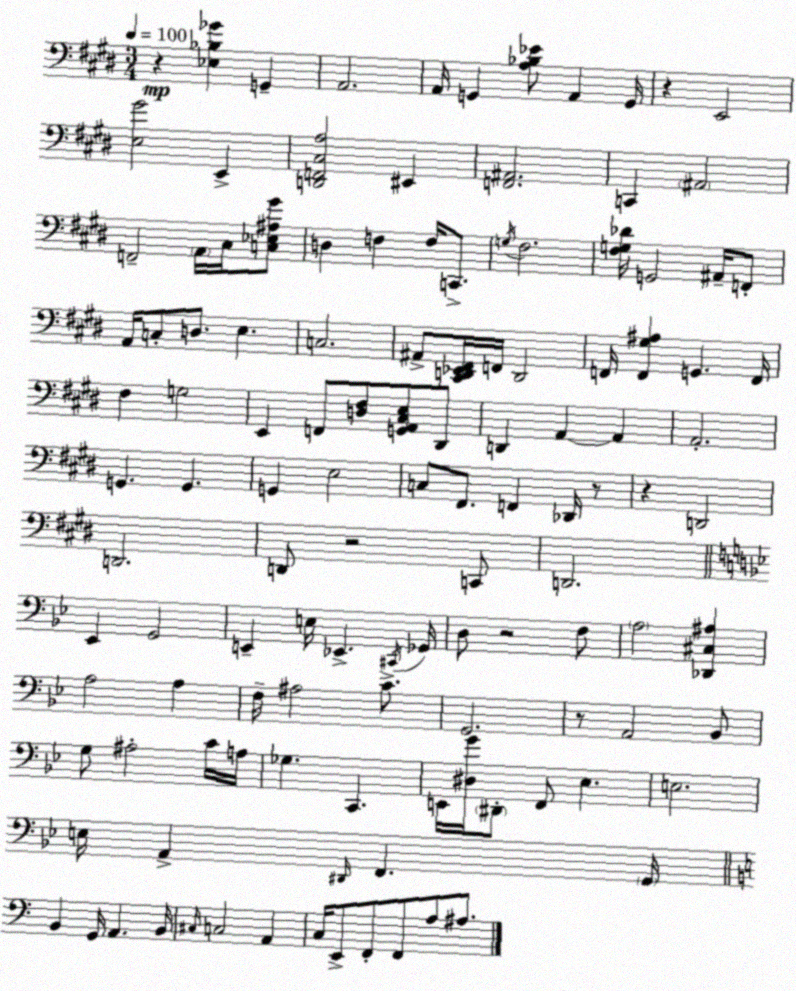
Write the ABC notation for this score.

X:1
T:
M:3/4
L:1/8
Q:1/4=100
K:E clef=bass
!mp!z2 [_E,_B,_G]2 !tenuto!=G,,2 | A,,6 | A,,/2 =G,,2 [A,_B,_E] A,,2 =G,,/2 | z2 E,,4 |
[E,G]4 !accent!E,,2 | [=D,,=F,,C,A,]4 ^E,,2 | [=F,,^A,,]6 | =C,,2 ^A,,4 |
!tenuto!=F,,4 A,,/2 C,/2 [=C,_E,^A,G] | =D,2 =F,2 =F,/2 !accent!=C,,3/2 | {/=G,/2} F,6 | [F,=G,_D]/2 =G,,4 !tenuto!^A,,/2 .=F,, |
A,,/2 .=C, =D,3/2 E,3 | =C,6 | !accent!^A,, [C,,=D,,_E,,F,,]/2 =F,,/2 =D,,4 | =F,,/2 [=F,,G,^A,]2 =G,,3 =F,,/2 |
F,2 =G,4 | E,,2 =F,, [=D,^F,] [=G,,A,,C,E,] ^D,, | =D,,2 A,,2- A,,2 | .A,,6 |
=G,,3 =G,,3 | =G,,2 E,4 | =C, F,,3/2 =F,,2 _D,,/2 z | z2 =D,,4 |
=D,,6 | =D,, z4 =C,, | =D,,6 ||
K:Bb clef=bass
E,,2 G,,4 | !tenuto!=E,,2 =E,/2 !accent!_E,,3 {/^C,,/2} _G,,/2 | D, z4 F, | A,4 [_D,,^C,^A,]2 |
A,4 A,2 | !tenuto!F,/2 ^A,4 !accent!C3/2 | G,,6 | z A,,4 B,, |
G, .^A,4 C/2 =A,/2 | _G,3 C,,3 | =E,,/2 [^D,G]/2 .^D,, F,, _E,3 | =E,6 |
=E,/2 !accent!A,,2 {^D,,/2} F,,3 G,,/2 ||
K:Am clef=bass
B,,2 G,,/2 A,,3 B,,/2 | {^C,/2} =C,4 A,,2 | C,/2 !accent!E,, .F,, F,, A, ^A,3/2 |]